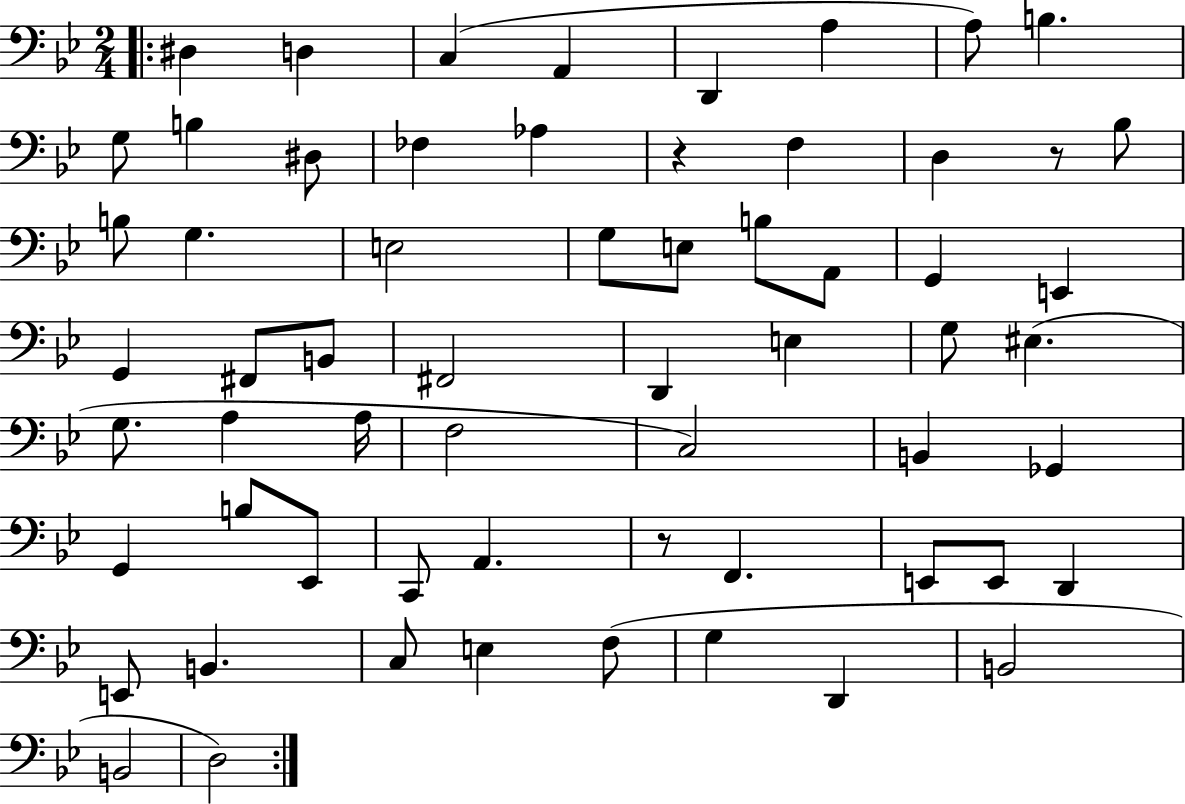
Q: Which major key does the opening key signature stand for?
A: Bb major